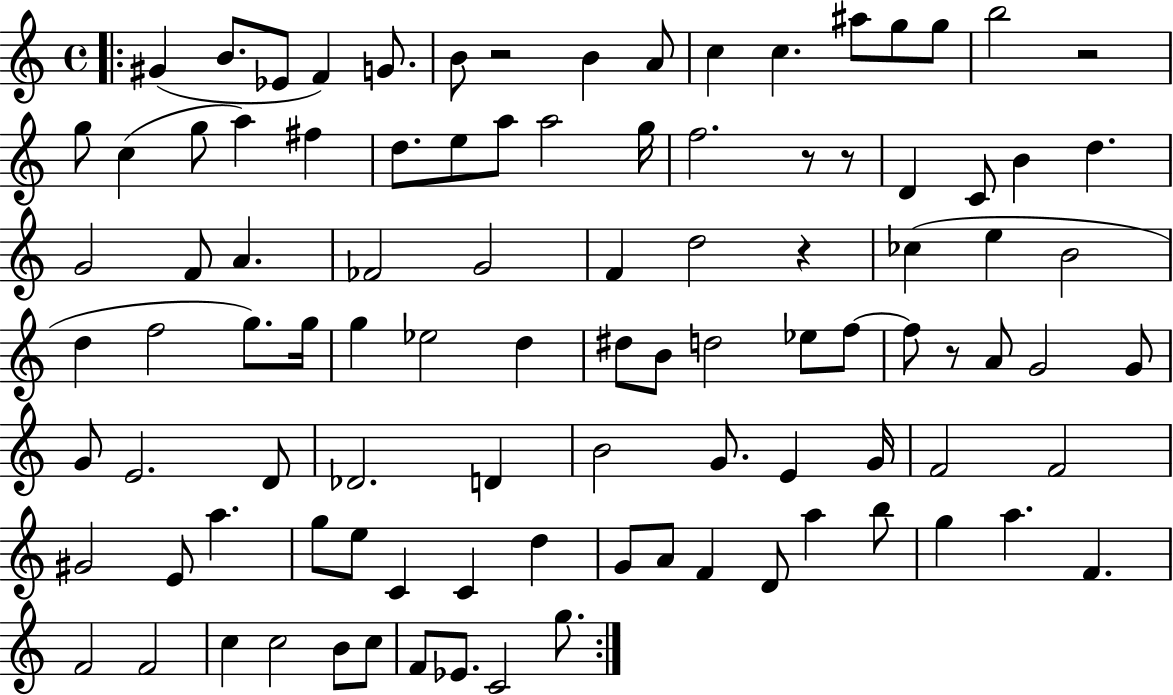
{
  \clef treble
  \time 4/4
  \defaultTimeSignature
  \key c \major
  \repeat volta 2 { \bar ".|:" gis'4( b'8. ees'8 f'4) g'8. | b'8 r2 b'4 a'8 | c''4 c''4. ais''8 g''8 g''8 | b''2 r2 | \break g''8 c''4( g''8 a''4) fis''4 | d''8. e''8 a''8 a''2 g''16 | f''2. r8 r8 | d'4 c'8 b'4 d''4. | \break g'2 f'8 a'4. | fes'2 g'2 | f'4 d''2 r4 | ces''4( e''4 b'2 | \break d''4 f''2 g''8.) g''16 | g''4 ees''2 d''4 | dis''8 b'8 d''2 ees''8 f''8~ | f''8 r8 a'8 g'2 g'8 | \break g'8 e'2. d'8 | des'2. d'4 | b'2 g'8. e'4 g'16 | f'2 f'2 | \break gis'2 e'8 a''4. | g''8 e''8 c'4 c'4 d''4 | g'8 a'8 f'4 d'8 a''4 b''8 | g''4 a''4. f'4. | \break f'2 f'2 | c''4 c''2 b'8 c''8 | f'8 ees'8. c'2 g''8. | }
}